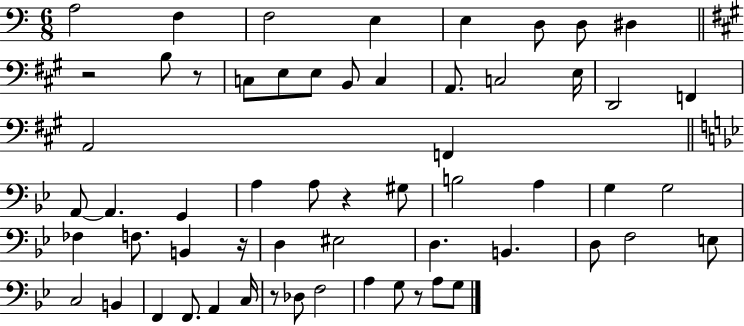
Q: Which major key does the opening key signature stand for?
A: C major